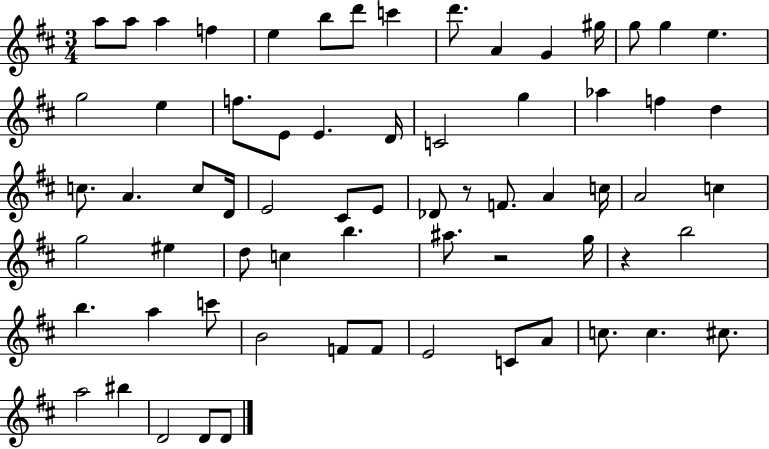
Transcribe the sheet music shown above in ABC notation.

X:1
T:
M:3/4
L:1/8
K:D
a a a2 =f2 | e2 b d' =c'2 | d'3/2 A2 G2 ^g/2 | g g2 e3 |
g4 e2 | =f3/2 E E3 D/2 | =C4 g2 | _a2 =f2 d2 |
=c3/2 A3 =c D/2 | E4 C E | _D z =F3/2 A2 =c/2 | A4 =c2 |
g4 ^e2 | d =c2 b3 | ^a3/2 z4 g/2 | z2 b4 |
b3 a2 =c' | B4 =F =F | E4 =C A | =c3/2 =c3 ^c3/2 |
a4 ^b2 | D4 D D |]